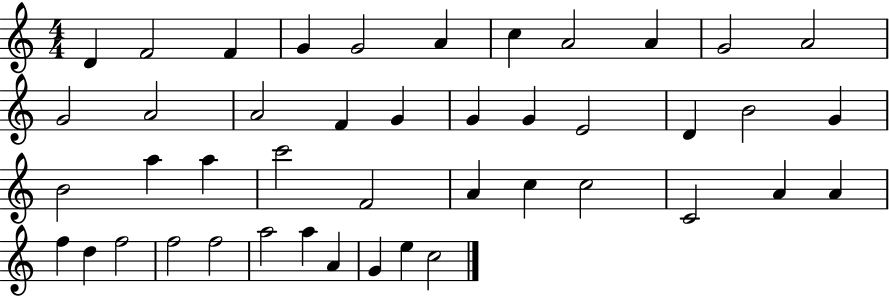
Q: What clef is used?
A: treble